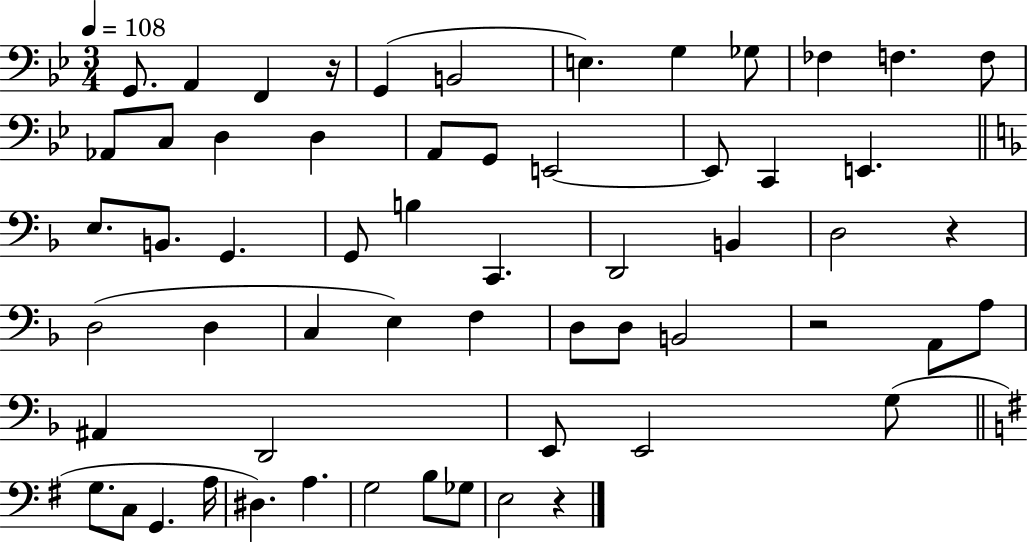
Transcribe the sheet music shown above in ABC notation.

X:1
T:
M:3/4
L:1/8
Q:1/4=108
K:Bb clef=bass
G,,3/2 A,,2 F,,2 z/2 | (G,,2 =B,,4 | =E,3) G,2 _G, | _F,2 =F,3 =F, |
_A,, C, D,2 D,2 | A,, G,, =E,,4- | =E,, C,,2 =E,,3 ||
K:F clef=bass
E,3/2 =B,,3/2 G,,3 | G,, =B,2 C,,3 | D,,4 =B,,2 | D,4 z2 |
(D,4 D,2 | C,2 E,2) F,2 | D, D, =B,,4 | z4 A,, A, |
^A,,2 D,,4 | E,, E,,4 (G, ||
K:G clef=bass
G,3/2 C, G,,3 A,/2 | ^D,3) A,3 | G,4 B, _G, | E,4 z2 |]